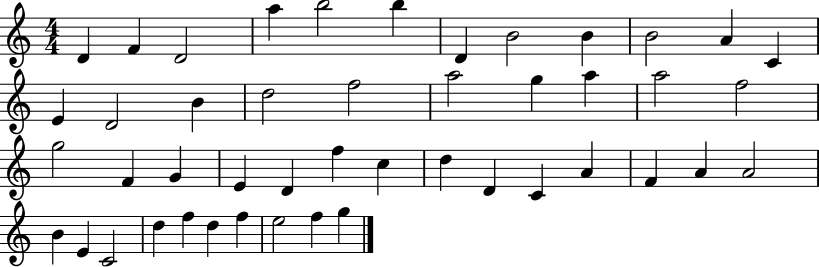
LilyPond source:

{
  \clef treble
  \numericTimeSignature
  \time 4/4
  \key c \major
  d'4 f'4 d'2 | a''4 b''2 b''4 | d'4 b'2 b'4 | b'2 a'4 c'4 | \break e'4 d'2 b'4 | d''2 f''2 | a''2 g''4 a''4 | a''2 f''2 | \break g''2 f'4 g'4 | e'4 d'4 f''4 c''4 | d''4 d'4 c'4 a'4 | f'4 a'4 a'2 | \break b'4 e'4 c'2 | d''4 f''4 d''4 f''4 | e''2 f''4 g''4 | \bar "|."
}